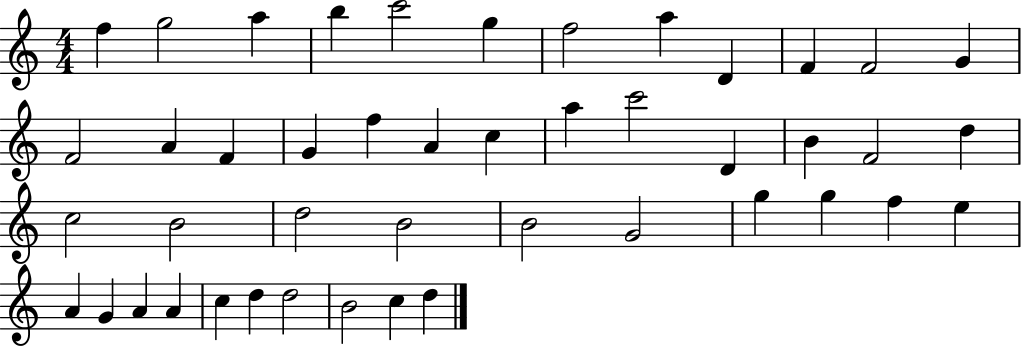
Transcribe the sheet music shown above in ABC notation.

X:1
T:
M:4/4
L:1/8
K:C
f2 g4 a2 | b2 c'4 g2 | f4 a2 D2 | F2 F4 G2 |
F4 A2 F2 | G2 f2 A2 c2 | a2 c'4 D2 | B2 F4 d2 |
c4 B4 | d4 B4 | B4 G4 | g2 g2 f2 e2 |
A2 G2 A2 A2 | c2 d2 d4 | B4 c2 d2 |]